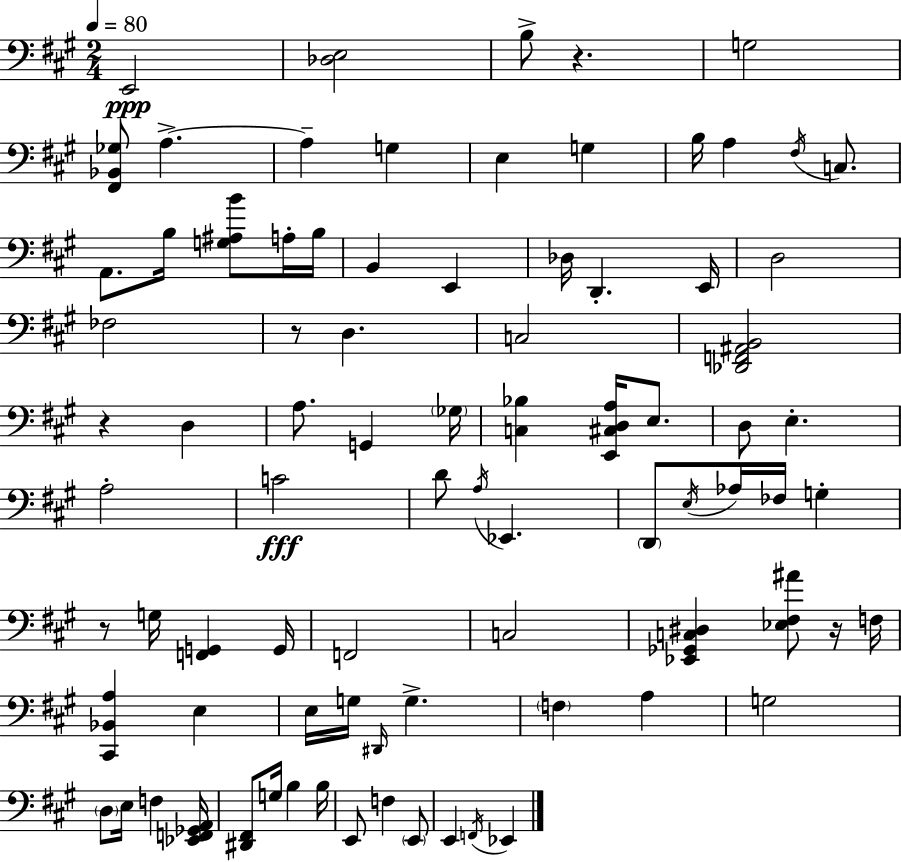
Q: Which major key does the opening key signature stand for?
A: A major